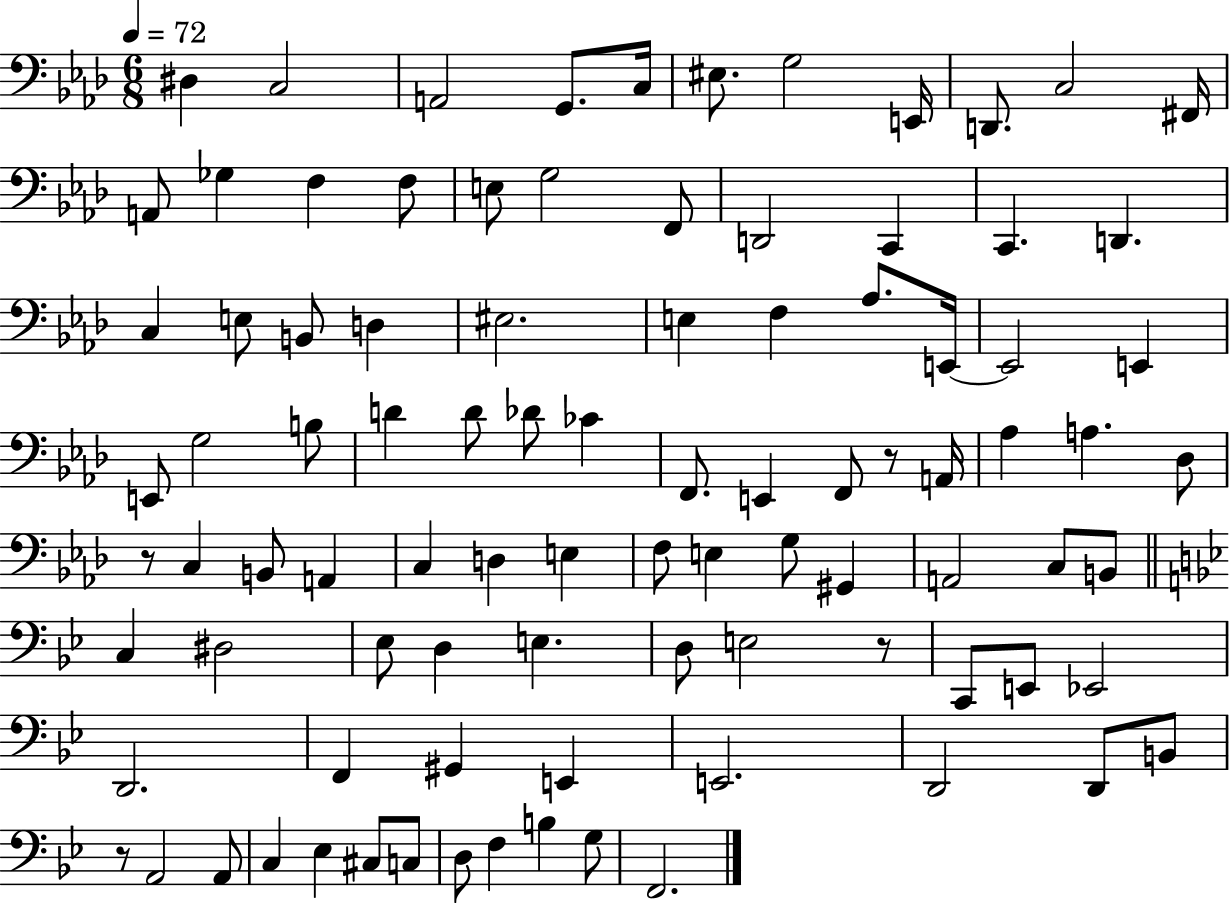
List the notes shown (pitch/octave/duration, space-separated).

D#3/q C3/h A2/h G2/e. C3/s E#3/e. G3/h E2/s D2/e. C3/h F#2/s A2/e Gb3/q F3/q F3/e E3/e G3/h F2/e D2/h C2/q C2/q. D2/q. C3/q E3/e B2/e D3/q E#3/h. E3/q F3/q Ab3/e. E2/s E2/h E2/q E2/e G3/h B3/e D4/q D4/e Db4/e Cb4/q F2/e. E2/q F2/e R/e A2/s Ab3/q A3/q. Db3/e R/e C3/q B2/e A2/q C3/q D3/q E3/q F3/e E3/q G3/e G#2/q A2/h C3/e B2/e C3/q D#3/h Eb3/e D3/q E3/q. D3/e E3/h R/e C2/e E2/e Eb2/h D2/h. F2/q G#2/q E2/q E2/h. D2/h D2/e B2/e R/e A2/h A2/e C3/q Eb3/q C#3/e C3/e D3/e F3/q B3/q G3/e F2/h.